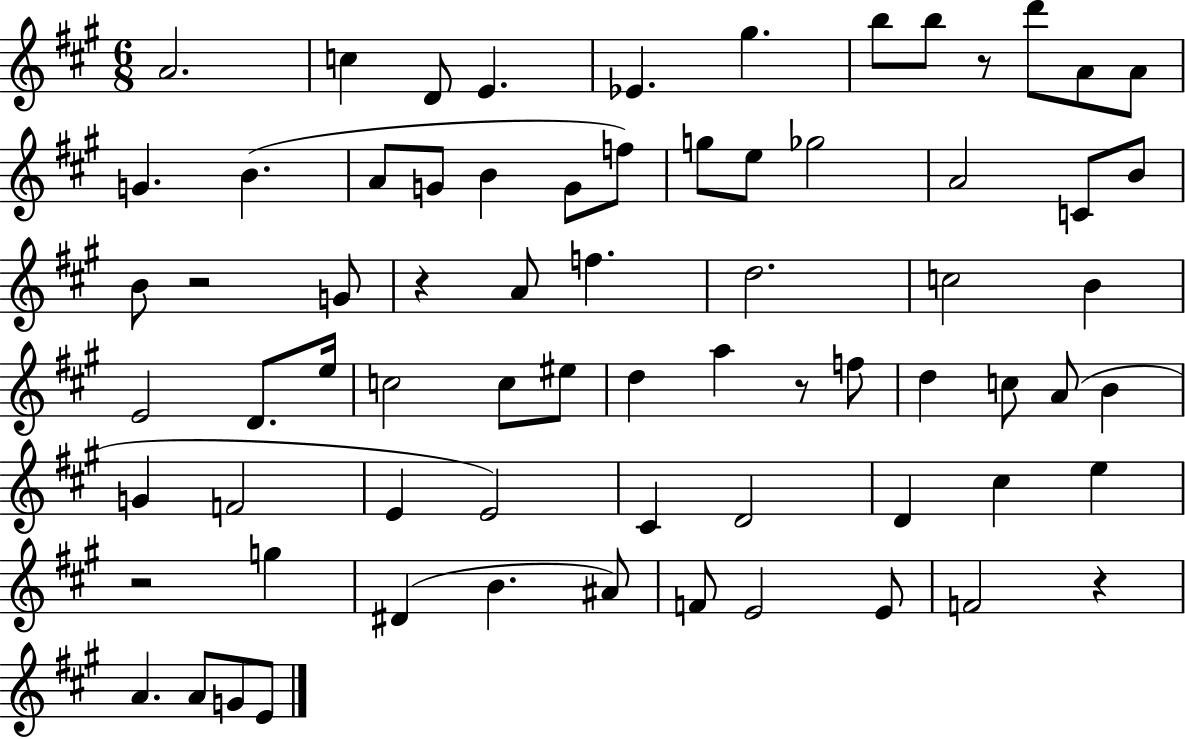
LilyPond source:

{
  \clef treble
  \numericTimeSignature
  \time 6/8
  \key a \major
  a'2. | c''4 d'8 e'4. | ees'4. gis''4. | b''8 b''8 r8 d'''8 a'8 a'8 | \break g'4. b'4.( | a'8 g'8 b'4 g'8 f''8) | g''8 e''8 ges''2 | a'2 c'8 b'8 | \break b'8 r2 g'8 | r4 a'8 f''4. | d''2. | c''2 b'4 | \break e'2 d'8. e''16 | c''2 c''8 eis''8 | d''4 a''4 r8 f''8 | d''4 c''8 a'8( b'4 | \break g'4 f'2 | e'4 e'2) | cis'4 d'2 | d'4 cis''4 e''4 | \break r2 g''4 | dis'4( b'4. ais'8) | f'8 e'2 e'8 | f'2 r4 | \break a'4. a'8 g'8 e'8 | \bar "|."
}